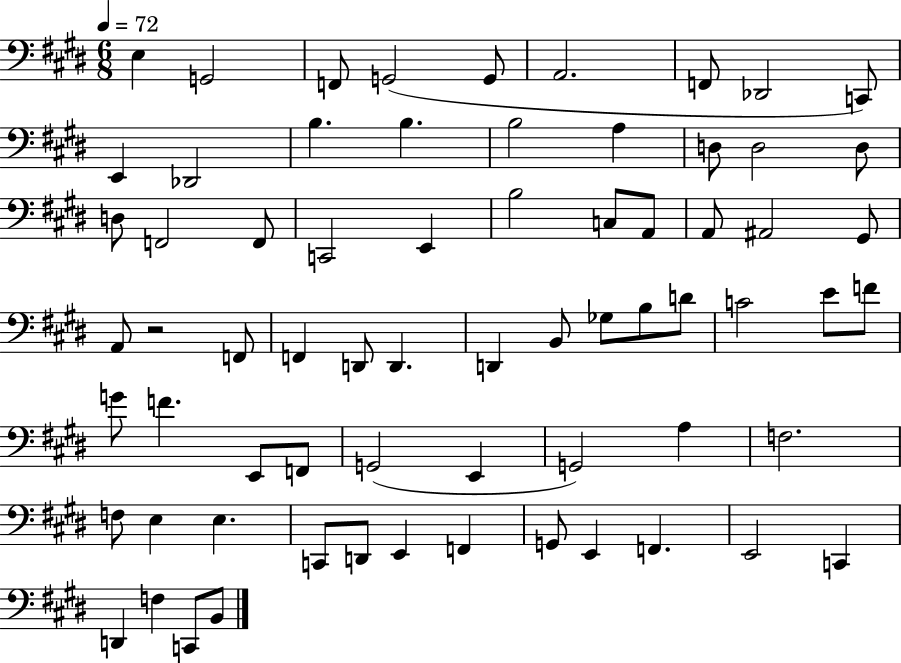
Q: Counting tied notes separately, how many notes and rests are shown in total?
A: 68